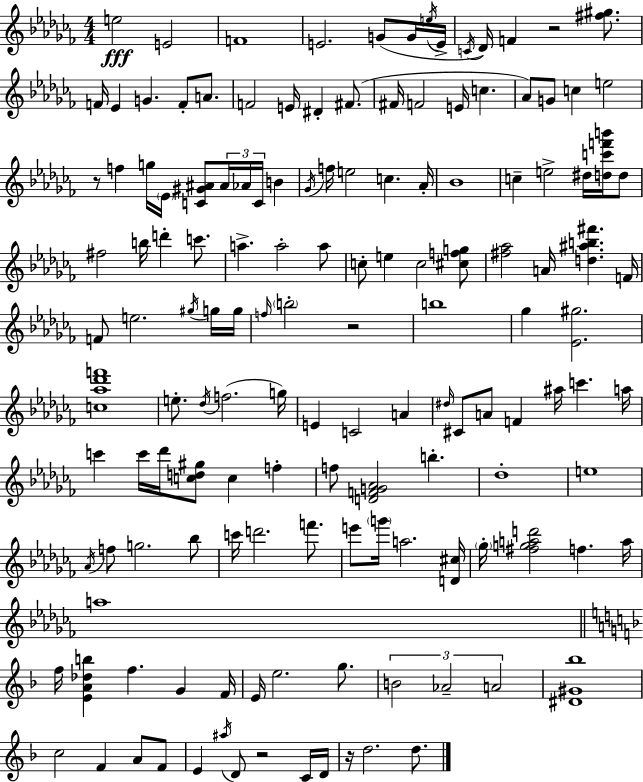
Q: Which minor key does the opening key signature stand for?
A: Ab minor